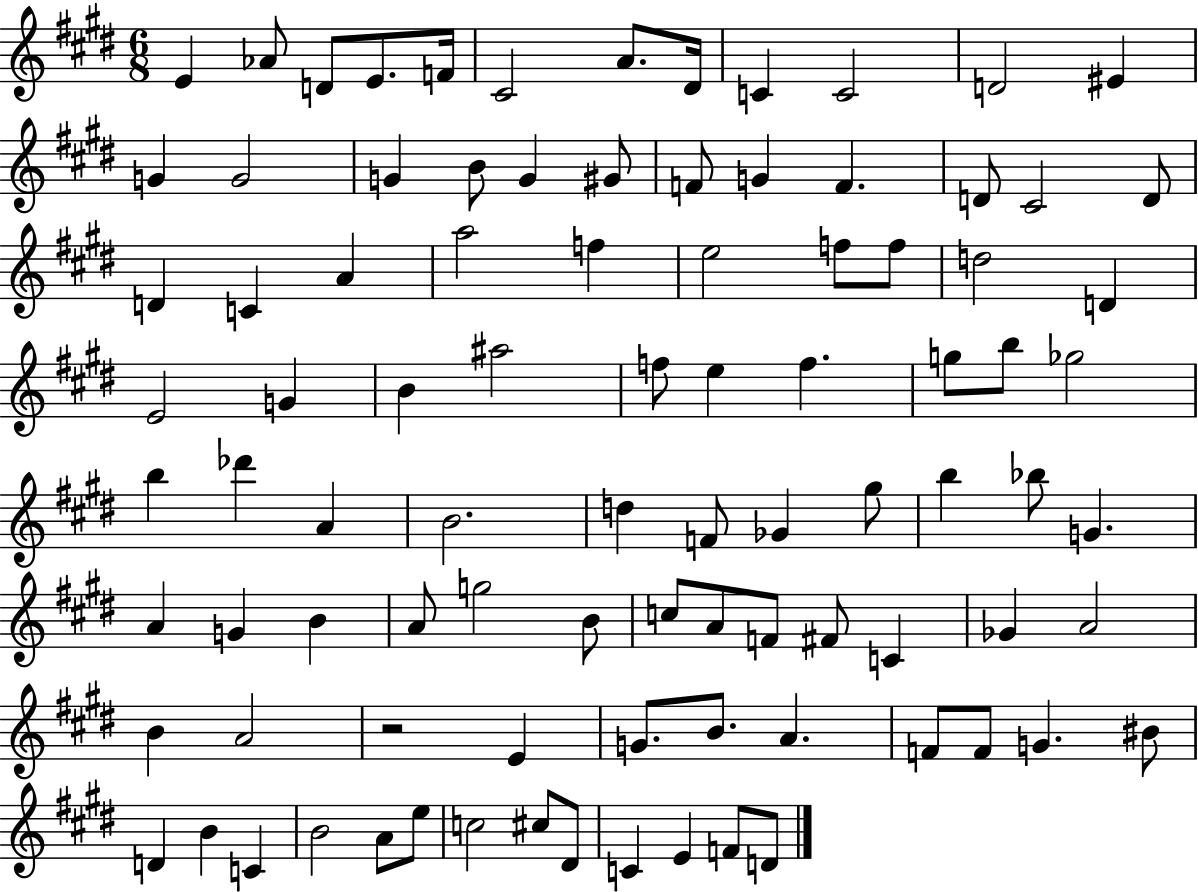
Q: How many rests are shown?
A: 1